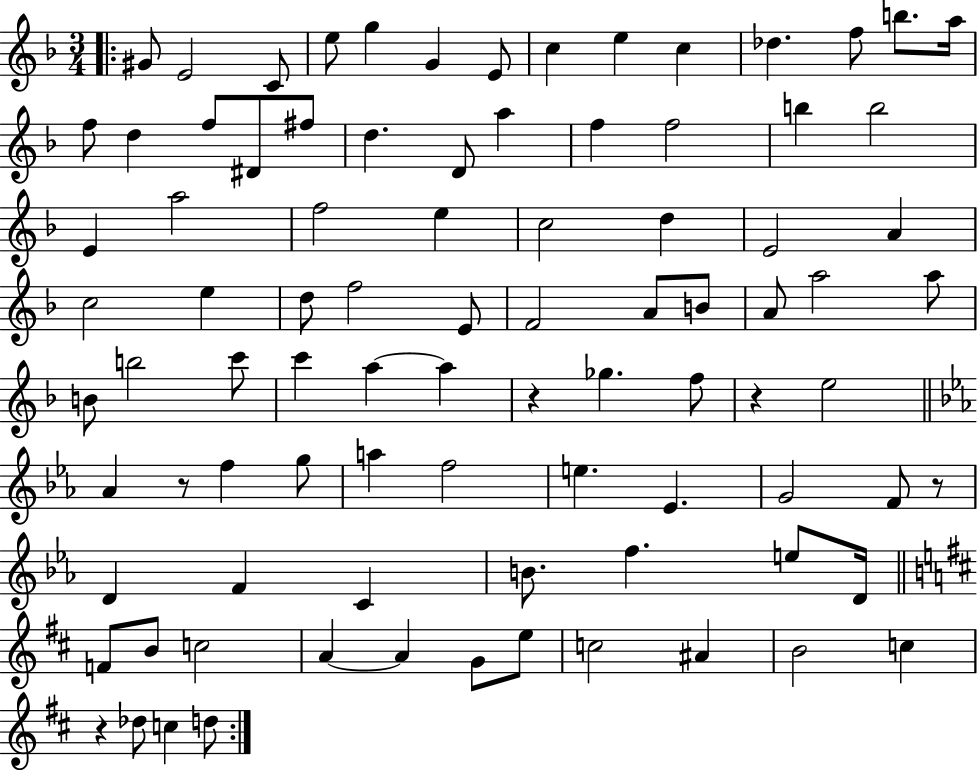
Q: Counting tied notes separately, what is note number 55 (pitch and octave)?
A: Ab4